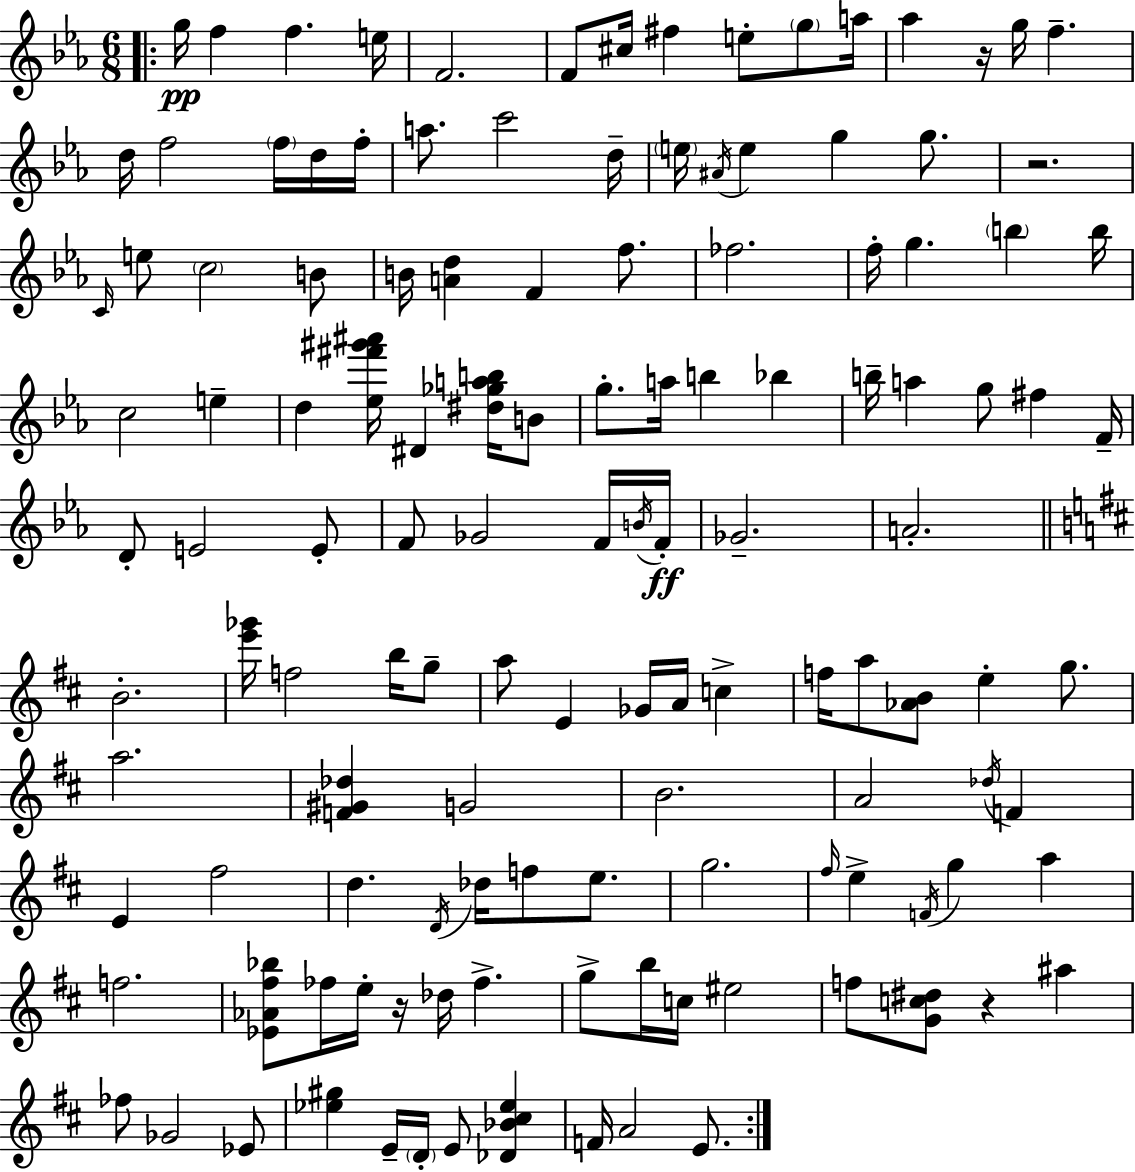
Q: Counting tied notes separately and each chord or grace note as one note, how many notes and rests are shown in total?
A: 129